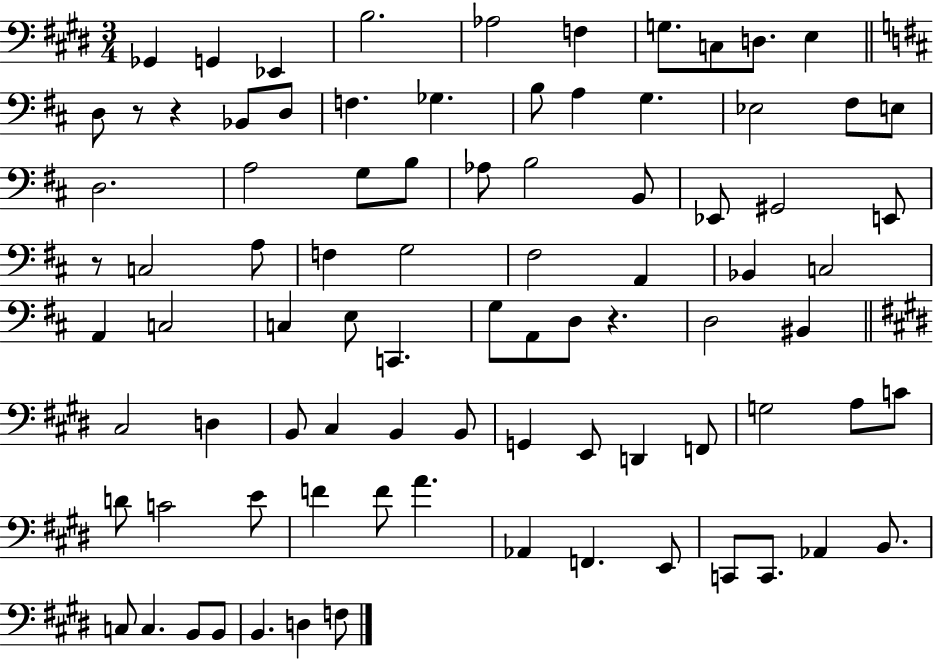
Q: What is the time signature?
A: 3/4